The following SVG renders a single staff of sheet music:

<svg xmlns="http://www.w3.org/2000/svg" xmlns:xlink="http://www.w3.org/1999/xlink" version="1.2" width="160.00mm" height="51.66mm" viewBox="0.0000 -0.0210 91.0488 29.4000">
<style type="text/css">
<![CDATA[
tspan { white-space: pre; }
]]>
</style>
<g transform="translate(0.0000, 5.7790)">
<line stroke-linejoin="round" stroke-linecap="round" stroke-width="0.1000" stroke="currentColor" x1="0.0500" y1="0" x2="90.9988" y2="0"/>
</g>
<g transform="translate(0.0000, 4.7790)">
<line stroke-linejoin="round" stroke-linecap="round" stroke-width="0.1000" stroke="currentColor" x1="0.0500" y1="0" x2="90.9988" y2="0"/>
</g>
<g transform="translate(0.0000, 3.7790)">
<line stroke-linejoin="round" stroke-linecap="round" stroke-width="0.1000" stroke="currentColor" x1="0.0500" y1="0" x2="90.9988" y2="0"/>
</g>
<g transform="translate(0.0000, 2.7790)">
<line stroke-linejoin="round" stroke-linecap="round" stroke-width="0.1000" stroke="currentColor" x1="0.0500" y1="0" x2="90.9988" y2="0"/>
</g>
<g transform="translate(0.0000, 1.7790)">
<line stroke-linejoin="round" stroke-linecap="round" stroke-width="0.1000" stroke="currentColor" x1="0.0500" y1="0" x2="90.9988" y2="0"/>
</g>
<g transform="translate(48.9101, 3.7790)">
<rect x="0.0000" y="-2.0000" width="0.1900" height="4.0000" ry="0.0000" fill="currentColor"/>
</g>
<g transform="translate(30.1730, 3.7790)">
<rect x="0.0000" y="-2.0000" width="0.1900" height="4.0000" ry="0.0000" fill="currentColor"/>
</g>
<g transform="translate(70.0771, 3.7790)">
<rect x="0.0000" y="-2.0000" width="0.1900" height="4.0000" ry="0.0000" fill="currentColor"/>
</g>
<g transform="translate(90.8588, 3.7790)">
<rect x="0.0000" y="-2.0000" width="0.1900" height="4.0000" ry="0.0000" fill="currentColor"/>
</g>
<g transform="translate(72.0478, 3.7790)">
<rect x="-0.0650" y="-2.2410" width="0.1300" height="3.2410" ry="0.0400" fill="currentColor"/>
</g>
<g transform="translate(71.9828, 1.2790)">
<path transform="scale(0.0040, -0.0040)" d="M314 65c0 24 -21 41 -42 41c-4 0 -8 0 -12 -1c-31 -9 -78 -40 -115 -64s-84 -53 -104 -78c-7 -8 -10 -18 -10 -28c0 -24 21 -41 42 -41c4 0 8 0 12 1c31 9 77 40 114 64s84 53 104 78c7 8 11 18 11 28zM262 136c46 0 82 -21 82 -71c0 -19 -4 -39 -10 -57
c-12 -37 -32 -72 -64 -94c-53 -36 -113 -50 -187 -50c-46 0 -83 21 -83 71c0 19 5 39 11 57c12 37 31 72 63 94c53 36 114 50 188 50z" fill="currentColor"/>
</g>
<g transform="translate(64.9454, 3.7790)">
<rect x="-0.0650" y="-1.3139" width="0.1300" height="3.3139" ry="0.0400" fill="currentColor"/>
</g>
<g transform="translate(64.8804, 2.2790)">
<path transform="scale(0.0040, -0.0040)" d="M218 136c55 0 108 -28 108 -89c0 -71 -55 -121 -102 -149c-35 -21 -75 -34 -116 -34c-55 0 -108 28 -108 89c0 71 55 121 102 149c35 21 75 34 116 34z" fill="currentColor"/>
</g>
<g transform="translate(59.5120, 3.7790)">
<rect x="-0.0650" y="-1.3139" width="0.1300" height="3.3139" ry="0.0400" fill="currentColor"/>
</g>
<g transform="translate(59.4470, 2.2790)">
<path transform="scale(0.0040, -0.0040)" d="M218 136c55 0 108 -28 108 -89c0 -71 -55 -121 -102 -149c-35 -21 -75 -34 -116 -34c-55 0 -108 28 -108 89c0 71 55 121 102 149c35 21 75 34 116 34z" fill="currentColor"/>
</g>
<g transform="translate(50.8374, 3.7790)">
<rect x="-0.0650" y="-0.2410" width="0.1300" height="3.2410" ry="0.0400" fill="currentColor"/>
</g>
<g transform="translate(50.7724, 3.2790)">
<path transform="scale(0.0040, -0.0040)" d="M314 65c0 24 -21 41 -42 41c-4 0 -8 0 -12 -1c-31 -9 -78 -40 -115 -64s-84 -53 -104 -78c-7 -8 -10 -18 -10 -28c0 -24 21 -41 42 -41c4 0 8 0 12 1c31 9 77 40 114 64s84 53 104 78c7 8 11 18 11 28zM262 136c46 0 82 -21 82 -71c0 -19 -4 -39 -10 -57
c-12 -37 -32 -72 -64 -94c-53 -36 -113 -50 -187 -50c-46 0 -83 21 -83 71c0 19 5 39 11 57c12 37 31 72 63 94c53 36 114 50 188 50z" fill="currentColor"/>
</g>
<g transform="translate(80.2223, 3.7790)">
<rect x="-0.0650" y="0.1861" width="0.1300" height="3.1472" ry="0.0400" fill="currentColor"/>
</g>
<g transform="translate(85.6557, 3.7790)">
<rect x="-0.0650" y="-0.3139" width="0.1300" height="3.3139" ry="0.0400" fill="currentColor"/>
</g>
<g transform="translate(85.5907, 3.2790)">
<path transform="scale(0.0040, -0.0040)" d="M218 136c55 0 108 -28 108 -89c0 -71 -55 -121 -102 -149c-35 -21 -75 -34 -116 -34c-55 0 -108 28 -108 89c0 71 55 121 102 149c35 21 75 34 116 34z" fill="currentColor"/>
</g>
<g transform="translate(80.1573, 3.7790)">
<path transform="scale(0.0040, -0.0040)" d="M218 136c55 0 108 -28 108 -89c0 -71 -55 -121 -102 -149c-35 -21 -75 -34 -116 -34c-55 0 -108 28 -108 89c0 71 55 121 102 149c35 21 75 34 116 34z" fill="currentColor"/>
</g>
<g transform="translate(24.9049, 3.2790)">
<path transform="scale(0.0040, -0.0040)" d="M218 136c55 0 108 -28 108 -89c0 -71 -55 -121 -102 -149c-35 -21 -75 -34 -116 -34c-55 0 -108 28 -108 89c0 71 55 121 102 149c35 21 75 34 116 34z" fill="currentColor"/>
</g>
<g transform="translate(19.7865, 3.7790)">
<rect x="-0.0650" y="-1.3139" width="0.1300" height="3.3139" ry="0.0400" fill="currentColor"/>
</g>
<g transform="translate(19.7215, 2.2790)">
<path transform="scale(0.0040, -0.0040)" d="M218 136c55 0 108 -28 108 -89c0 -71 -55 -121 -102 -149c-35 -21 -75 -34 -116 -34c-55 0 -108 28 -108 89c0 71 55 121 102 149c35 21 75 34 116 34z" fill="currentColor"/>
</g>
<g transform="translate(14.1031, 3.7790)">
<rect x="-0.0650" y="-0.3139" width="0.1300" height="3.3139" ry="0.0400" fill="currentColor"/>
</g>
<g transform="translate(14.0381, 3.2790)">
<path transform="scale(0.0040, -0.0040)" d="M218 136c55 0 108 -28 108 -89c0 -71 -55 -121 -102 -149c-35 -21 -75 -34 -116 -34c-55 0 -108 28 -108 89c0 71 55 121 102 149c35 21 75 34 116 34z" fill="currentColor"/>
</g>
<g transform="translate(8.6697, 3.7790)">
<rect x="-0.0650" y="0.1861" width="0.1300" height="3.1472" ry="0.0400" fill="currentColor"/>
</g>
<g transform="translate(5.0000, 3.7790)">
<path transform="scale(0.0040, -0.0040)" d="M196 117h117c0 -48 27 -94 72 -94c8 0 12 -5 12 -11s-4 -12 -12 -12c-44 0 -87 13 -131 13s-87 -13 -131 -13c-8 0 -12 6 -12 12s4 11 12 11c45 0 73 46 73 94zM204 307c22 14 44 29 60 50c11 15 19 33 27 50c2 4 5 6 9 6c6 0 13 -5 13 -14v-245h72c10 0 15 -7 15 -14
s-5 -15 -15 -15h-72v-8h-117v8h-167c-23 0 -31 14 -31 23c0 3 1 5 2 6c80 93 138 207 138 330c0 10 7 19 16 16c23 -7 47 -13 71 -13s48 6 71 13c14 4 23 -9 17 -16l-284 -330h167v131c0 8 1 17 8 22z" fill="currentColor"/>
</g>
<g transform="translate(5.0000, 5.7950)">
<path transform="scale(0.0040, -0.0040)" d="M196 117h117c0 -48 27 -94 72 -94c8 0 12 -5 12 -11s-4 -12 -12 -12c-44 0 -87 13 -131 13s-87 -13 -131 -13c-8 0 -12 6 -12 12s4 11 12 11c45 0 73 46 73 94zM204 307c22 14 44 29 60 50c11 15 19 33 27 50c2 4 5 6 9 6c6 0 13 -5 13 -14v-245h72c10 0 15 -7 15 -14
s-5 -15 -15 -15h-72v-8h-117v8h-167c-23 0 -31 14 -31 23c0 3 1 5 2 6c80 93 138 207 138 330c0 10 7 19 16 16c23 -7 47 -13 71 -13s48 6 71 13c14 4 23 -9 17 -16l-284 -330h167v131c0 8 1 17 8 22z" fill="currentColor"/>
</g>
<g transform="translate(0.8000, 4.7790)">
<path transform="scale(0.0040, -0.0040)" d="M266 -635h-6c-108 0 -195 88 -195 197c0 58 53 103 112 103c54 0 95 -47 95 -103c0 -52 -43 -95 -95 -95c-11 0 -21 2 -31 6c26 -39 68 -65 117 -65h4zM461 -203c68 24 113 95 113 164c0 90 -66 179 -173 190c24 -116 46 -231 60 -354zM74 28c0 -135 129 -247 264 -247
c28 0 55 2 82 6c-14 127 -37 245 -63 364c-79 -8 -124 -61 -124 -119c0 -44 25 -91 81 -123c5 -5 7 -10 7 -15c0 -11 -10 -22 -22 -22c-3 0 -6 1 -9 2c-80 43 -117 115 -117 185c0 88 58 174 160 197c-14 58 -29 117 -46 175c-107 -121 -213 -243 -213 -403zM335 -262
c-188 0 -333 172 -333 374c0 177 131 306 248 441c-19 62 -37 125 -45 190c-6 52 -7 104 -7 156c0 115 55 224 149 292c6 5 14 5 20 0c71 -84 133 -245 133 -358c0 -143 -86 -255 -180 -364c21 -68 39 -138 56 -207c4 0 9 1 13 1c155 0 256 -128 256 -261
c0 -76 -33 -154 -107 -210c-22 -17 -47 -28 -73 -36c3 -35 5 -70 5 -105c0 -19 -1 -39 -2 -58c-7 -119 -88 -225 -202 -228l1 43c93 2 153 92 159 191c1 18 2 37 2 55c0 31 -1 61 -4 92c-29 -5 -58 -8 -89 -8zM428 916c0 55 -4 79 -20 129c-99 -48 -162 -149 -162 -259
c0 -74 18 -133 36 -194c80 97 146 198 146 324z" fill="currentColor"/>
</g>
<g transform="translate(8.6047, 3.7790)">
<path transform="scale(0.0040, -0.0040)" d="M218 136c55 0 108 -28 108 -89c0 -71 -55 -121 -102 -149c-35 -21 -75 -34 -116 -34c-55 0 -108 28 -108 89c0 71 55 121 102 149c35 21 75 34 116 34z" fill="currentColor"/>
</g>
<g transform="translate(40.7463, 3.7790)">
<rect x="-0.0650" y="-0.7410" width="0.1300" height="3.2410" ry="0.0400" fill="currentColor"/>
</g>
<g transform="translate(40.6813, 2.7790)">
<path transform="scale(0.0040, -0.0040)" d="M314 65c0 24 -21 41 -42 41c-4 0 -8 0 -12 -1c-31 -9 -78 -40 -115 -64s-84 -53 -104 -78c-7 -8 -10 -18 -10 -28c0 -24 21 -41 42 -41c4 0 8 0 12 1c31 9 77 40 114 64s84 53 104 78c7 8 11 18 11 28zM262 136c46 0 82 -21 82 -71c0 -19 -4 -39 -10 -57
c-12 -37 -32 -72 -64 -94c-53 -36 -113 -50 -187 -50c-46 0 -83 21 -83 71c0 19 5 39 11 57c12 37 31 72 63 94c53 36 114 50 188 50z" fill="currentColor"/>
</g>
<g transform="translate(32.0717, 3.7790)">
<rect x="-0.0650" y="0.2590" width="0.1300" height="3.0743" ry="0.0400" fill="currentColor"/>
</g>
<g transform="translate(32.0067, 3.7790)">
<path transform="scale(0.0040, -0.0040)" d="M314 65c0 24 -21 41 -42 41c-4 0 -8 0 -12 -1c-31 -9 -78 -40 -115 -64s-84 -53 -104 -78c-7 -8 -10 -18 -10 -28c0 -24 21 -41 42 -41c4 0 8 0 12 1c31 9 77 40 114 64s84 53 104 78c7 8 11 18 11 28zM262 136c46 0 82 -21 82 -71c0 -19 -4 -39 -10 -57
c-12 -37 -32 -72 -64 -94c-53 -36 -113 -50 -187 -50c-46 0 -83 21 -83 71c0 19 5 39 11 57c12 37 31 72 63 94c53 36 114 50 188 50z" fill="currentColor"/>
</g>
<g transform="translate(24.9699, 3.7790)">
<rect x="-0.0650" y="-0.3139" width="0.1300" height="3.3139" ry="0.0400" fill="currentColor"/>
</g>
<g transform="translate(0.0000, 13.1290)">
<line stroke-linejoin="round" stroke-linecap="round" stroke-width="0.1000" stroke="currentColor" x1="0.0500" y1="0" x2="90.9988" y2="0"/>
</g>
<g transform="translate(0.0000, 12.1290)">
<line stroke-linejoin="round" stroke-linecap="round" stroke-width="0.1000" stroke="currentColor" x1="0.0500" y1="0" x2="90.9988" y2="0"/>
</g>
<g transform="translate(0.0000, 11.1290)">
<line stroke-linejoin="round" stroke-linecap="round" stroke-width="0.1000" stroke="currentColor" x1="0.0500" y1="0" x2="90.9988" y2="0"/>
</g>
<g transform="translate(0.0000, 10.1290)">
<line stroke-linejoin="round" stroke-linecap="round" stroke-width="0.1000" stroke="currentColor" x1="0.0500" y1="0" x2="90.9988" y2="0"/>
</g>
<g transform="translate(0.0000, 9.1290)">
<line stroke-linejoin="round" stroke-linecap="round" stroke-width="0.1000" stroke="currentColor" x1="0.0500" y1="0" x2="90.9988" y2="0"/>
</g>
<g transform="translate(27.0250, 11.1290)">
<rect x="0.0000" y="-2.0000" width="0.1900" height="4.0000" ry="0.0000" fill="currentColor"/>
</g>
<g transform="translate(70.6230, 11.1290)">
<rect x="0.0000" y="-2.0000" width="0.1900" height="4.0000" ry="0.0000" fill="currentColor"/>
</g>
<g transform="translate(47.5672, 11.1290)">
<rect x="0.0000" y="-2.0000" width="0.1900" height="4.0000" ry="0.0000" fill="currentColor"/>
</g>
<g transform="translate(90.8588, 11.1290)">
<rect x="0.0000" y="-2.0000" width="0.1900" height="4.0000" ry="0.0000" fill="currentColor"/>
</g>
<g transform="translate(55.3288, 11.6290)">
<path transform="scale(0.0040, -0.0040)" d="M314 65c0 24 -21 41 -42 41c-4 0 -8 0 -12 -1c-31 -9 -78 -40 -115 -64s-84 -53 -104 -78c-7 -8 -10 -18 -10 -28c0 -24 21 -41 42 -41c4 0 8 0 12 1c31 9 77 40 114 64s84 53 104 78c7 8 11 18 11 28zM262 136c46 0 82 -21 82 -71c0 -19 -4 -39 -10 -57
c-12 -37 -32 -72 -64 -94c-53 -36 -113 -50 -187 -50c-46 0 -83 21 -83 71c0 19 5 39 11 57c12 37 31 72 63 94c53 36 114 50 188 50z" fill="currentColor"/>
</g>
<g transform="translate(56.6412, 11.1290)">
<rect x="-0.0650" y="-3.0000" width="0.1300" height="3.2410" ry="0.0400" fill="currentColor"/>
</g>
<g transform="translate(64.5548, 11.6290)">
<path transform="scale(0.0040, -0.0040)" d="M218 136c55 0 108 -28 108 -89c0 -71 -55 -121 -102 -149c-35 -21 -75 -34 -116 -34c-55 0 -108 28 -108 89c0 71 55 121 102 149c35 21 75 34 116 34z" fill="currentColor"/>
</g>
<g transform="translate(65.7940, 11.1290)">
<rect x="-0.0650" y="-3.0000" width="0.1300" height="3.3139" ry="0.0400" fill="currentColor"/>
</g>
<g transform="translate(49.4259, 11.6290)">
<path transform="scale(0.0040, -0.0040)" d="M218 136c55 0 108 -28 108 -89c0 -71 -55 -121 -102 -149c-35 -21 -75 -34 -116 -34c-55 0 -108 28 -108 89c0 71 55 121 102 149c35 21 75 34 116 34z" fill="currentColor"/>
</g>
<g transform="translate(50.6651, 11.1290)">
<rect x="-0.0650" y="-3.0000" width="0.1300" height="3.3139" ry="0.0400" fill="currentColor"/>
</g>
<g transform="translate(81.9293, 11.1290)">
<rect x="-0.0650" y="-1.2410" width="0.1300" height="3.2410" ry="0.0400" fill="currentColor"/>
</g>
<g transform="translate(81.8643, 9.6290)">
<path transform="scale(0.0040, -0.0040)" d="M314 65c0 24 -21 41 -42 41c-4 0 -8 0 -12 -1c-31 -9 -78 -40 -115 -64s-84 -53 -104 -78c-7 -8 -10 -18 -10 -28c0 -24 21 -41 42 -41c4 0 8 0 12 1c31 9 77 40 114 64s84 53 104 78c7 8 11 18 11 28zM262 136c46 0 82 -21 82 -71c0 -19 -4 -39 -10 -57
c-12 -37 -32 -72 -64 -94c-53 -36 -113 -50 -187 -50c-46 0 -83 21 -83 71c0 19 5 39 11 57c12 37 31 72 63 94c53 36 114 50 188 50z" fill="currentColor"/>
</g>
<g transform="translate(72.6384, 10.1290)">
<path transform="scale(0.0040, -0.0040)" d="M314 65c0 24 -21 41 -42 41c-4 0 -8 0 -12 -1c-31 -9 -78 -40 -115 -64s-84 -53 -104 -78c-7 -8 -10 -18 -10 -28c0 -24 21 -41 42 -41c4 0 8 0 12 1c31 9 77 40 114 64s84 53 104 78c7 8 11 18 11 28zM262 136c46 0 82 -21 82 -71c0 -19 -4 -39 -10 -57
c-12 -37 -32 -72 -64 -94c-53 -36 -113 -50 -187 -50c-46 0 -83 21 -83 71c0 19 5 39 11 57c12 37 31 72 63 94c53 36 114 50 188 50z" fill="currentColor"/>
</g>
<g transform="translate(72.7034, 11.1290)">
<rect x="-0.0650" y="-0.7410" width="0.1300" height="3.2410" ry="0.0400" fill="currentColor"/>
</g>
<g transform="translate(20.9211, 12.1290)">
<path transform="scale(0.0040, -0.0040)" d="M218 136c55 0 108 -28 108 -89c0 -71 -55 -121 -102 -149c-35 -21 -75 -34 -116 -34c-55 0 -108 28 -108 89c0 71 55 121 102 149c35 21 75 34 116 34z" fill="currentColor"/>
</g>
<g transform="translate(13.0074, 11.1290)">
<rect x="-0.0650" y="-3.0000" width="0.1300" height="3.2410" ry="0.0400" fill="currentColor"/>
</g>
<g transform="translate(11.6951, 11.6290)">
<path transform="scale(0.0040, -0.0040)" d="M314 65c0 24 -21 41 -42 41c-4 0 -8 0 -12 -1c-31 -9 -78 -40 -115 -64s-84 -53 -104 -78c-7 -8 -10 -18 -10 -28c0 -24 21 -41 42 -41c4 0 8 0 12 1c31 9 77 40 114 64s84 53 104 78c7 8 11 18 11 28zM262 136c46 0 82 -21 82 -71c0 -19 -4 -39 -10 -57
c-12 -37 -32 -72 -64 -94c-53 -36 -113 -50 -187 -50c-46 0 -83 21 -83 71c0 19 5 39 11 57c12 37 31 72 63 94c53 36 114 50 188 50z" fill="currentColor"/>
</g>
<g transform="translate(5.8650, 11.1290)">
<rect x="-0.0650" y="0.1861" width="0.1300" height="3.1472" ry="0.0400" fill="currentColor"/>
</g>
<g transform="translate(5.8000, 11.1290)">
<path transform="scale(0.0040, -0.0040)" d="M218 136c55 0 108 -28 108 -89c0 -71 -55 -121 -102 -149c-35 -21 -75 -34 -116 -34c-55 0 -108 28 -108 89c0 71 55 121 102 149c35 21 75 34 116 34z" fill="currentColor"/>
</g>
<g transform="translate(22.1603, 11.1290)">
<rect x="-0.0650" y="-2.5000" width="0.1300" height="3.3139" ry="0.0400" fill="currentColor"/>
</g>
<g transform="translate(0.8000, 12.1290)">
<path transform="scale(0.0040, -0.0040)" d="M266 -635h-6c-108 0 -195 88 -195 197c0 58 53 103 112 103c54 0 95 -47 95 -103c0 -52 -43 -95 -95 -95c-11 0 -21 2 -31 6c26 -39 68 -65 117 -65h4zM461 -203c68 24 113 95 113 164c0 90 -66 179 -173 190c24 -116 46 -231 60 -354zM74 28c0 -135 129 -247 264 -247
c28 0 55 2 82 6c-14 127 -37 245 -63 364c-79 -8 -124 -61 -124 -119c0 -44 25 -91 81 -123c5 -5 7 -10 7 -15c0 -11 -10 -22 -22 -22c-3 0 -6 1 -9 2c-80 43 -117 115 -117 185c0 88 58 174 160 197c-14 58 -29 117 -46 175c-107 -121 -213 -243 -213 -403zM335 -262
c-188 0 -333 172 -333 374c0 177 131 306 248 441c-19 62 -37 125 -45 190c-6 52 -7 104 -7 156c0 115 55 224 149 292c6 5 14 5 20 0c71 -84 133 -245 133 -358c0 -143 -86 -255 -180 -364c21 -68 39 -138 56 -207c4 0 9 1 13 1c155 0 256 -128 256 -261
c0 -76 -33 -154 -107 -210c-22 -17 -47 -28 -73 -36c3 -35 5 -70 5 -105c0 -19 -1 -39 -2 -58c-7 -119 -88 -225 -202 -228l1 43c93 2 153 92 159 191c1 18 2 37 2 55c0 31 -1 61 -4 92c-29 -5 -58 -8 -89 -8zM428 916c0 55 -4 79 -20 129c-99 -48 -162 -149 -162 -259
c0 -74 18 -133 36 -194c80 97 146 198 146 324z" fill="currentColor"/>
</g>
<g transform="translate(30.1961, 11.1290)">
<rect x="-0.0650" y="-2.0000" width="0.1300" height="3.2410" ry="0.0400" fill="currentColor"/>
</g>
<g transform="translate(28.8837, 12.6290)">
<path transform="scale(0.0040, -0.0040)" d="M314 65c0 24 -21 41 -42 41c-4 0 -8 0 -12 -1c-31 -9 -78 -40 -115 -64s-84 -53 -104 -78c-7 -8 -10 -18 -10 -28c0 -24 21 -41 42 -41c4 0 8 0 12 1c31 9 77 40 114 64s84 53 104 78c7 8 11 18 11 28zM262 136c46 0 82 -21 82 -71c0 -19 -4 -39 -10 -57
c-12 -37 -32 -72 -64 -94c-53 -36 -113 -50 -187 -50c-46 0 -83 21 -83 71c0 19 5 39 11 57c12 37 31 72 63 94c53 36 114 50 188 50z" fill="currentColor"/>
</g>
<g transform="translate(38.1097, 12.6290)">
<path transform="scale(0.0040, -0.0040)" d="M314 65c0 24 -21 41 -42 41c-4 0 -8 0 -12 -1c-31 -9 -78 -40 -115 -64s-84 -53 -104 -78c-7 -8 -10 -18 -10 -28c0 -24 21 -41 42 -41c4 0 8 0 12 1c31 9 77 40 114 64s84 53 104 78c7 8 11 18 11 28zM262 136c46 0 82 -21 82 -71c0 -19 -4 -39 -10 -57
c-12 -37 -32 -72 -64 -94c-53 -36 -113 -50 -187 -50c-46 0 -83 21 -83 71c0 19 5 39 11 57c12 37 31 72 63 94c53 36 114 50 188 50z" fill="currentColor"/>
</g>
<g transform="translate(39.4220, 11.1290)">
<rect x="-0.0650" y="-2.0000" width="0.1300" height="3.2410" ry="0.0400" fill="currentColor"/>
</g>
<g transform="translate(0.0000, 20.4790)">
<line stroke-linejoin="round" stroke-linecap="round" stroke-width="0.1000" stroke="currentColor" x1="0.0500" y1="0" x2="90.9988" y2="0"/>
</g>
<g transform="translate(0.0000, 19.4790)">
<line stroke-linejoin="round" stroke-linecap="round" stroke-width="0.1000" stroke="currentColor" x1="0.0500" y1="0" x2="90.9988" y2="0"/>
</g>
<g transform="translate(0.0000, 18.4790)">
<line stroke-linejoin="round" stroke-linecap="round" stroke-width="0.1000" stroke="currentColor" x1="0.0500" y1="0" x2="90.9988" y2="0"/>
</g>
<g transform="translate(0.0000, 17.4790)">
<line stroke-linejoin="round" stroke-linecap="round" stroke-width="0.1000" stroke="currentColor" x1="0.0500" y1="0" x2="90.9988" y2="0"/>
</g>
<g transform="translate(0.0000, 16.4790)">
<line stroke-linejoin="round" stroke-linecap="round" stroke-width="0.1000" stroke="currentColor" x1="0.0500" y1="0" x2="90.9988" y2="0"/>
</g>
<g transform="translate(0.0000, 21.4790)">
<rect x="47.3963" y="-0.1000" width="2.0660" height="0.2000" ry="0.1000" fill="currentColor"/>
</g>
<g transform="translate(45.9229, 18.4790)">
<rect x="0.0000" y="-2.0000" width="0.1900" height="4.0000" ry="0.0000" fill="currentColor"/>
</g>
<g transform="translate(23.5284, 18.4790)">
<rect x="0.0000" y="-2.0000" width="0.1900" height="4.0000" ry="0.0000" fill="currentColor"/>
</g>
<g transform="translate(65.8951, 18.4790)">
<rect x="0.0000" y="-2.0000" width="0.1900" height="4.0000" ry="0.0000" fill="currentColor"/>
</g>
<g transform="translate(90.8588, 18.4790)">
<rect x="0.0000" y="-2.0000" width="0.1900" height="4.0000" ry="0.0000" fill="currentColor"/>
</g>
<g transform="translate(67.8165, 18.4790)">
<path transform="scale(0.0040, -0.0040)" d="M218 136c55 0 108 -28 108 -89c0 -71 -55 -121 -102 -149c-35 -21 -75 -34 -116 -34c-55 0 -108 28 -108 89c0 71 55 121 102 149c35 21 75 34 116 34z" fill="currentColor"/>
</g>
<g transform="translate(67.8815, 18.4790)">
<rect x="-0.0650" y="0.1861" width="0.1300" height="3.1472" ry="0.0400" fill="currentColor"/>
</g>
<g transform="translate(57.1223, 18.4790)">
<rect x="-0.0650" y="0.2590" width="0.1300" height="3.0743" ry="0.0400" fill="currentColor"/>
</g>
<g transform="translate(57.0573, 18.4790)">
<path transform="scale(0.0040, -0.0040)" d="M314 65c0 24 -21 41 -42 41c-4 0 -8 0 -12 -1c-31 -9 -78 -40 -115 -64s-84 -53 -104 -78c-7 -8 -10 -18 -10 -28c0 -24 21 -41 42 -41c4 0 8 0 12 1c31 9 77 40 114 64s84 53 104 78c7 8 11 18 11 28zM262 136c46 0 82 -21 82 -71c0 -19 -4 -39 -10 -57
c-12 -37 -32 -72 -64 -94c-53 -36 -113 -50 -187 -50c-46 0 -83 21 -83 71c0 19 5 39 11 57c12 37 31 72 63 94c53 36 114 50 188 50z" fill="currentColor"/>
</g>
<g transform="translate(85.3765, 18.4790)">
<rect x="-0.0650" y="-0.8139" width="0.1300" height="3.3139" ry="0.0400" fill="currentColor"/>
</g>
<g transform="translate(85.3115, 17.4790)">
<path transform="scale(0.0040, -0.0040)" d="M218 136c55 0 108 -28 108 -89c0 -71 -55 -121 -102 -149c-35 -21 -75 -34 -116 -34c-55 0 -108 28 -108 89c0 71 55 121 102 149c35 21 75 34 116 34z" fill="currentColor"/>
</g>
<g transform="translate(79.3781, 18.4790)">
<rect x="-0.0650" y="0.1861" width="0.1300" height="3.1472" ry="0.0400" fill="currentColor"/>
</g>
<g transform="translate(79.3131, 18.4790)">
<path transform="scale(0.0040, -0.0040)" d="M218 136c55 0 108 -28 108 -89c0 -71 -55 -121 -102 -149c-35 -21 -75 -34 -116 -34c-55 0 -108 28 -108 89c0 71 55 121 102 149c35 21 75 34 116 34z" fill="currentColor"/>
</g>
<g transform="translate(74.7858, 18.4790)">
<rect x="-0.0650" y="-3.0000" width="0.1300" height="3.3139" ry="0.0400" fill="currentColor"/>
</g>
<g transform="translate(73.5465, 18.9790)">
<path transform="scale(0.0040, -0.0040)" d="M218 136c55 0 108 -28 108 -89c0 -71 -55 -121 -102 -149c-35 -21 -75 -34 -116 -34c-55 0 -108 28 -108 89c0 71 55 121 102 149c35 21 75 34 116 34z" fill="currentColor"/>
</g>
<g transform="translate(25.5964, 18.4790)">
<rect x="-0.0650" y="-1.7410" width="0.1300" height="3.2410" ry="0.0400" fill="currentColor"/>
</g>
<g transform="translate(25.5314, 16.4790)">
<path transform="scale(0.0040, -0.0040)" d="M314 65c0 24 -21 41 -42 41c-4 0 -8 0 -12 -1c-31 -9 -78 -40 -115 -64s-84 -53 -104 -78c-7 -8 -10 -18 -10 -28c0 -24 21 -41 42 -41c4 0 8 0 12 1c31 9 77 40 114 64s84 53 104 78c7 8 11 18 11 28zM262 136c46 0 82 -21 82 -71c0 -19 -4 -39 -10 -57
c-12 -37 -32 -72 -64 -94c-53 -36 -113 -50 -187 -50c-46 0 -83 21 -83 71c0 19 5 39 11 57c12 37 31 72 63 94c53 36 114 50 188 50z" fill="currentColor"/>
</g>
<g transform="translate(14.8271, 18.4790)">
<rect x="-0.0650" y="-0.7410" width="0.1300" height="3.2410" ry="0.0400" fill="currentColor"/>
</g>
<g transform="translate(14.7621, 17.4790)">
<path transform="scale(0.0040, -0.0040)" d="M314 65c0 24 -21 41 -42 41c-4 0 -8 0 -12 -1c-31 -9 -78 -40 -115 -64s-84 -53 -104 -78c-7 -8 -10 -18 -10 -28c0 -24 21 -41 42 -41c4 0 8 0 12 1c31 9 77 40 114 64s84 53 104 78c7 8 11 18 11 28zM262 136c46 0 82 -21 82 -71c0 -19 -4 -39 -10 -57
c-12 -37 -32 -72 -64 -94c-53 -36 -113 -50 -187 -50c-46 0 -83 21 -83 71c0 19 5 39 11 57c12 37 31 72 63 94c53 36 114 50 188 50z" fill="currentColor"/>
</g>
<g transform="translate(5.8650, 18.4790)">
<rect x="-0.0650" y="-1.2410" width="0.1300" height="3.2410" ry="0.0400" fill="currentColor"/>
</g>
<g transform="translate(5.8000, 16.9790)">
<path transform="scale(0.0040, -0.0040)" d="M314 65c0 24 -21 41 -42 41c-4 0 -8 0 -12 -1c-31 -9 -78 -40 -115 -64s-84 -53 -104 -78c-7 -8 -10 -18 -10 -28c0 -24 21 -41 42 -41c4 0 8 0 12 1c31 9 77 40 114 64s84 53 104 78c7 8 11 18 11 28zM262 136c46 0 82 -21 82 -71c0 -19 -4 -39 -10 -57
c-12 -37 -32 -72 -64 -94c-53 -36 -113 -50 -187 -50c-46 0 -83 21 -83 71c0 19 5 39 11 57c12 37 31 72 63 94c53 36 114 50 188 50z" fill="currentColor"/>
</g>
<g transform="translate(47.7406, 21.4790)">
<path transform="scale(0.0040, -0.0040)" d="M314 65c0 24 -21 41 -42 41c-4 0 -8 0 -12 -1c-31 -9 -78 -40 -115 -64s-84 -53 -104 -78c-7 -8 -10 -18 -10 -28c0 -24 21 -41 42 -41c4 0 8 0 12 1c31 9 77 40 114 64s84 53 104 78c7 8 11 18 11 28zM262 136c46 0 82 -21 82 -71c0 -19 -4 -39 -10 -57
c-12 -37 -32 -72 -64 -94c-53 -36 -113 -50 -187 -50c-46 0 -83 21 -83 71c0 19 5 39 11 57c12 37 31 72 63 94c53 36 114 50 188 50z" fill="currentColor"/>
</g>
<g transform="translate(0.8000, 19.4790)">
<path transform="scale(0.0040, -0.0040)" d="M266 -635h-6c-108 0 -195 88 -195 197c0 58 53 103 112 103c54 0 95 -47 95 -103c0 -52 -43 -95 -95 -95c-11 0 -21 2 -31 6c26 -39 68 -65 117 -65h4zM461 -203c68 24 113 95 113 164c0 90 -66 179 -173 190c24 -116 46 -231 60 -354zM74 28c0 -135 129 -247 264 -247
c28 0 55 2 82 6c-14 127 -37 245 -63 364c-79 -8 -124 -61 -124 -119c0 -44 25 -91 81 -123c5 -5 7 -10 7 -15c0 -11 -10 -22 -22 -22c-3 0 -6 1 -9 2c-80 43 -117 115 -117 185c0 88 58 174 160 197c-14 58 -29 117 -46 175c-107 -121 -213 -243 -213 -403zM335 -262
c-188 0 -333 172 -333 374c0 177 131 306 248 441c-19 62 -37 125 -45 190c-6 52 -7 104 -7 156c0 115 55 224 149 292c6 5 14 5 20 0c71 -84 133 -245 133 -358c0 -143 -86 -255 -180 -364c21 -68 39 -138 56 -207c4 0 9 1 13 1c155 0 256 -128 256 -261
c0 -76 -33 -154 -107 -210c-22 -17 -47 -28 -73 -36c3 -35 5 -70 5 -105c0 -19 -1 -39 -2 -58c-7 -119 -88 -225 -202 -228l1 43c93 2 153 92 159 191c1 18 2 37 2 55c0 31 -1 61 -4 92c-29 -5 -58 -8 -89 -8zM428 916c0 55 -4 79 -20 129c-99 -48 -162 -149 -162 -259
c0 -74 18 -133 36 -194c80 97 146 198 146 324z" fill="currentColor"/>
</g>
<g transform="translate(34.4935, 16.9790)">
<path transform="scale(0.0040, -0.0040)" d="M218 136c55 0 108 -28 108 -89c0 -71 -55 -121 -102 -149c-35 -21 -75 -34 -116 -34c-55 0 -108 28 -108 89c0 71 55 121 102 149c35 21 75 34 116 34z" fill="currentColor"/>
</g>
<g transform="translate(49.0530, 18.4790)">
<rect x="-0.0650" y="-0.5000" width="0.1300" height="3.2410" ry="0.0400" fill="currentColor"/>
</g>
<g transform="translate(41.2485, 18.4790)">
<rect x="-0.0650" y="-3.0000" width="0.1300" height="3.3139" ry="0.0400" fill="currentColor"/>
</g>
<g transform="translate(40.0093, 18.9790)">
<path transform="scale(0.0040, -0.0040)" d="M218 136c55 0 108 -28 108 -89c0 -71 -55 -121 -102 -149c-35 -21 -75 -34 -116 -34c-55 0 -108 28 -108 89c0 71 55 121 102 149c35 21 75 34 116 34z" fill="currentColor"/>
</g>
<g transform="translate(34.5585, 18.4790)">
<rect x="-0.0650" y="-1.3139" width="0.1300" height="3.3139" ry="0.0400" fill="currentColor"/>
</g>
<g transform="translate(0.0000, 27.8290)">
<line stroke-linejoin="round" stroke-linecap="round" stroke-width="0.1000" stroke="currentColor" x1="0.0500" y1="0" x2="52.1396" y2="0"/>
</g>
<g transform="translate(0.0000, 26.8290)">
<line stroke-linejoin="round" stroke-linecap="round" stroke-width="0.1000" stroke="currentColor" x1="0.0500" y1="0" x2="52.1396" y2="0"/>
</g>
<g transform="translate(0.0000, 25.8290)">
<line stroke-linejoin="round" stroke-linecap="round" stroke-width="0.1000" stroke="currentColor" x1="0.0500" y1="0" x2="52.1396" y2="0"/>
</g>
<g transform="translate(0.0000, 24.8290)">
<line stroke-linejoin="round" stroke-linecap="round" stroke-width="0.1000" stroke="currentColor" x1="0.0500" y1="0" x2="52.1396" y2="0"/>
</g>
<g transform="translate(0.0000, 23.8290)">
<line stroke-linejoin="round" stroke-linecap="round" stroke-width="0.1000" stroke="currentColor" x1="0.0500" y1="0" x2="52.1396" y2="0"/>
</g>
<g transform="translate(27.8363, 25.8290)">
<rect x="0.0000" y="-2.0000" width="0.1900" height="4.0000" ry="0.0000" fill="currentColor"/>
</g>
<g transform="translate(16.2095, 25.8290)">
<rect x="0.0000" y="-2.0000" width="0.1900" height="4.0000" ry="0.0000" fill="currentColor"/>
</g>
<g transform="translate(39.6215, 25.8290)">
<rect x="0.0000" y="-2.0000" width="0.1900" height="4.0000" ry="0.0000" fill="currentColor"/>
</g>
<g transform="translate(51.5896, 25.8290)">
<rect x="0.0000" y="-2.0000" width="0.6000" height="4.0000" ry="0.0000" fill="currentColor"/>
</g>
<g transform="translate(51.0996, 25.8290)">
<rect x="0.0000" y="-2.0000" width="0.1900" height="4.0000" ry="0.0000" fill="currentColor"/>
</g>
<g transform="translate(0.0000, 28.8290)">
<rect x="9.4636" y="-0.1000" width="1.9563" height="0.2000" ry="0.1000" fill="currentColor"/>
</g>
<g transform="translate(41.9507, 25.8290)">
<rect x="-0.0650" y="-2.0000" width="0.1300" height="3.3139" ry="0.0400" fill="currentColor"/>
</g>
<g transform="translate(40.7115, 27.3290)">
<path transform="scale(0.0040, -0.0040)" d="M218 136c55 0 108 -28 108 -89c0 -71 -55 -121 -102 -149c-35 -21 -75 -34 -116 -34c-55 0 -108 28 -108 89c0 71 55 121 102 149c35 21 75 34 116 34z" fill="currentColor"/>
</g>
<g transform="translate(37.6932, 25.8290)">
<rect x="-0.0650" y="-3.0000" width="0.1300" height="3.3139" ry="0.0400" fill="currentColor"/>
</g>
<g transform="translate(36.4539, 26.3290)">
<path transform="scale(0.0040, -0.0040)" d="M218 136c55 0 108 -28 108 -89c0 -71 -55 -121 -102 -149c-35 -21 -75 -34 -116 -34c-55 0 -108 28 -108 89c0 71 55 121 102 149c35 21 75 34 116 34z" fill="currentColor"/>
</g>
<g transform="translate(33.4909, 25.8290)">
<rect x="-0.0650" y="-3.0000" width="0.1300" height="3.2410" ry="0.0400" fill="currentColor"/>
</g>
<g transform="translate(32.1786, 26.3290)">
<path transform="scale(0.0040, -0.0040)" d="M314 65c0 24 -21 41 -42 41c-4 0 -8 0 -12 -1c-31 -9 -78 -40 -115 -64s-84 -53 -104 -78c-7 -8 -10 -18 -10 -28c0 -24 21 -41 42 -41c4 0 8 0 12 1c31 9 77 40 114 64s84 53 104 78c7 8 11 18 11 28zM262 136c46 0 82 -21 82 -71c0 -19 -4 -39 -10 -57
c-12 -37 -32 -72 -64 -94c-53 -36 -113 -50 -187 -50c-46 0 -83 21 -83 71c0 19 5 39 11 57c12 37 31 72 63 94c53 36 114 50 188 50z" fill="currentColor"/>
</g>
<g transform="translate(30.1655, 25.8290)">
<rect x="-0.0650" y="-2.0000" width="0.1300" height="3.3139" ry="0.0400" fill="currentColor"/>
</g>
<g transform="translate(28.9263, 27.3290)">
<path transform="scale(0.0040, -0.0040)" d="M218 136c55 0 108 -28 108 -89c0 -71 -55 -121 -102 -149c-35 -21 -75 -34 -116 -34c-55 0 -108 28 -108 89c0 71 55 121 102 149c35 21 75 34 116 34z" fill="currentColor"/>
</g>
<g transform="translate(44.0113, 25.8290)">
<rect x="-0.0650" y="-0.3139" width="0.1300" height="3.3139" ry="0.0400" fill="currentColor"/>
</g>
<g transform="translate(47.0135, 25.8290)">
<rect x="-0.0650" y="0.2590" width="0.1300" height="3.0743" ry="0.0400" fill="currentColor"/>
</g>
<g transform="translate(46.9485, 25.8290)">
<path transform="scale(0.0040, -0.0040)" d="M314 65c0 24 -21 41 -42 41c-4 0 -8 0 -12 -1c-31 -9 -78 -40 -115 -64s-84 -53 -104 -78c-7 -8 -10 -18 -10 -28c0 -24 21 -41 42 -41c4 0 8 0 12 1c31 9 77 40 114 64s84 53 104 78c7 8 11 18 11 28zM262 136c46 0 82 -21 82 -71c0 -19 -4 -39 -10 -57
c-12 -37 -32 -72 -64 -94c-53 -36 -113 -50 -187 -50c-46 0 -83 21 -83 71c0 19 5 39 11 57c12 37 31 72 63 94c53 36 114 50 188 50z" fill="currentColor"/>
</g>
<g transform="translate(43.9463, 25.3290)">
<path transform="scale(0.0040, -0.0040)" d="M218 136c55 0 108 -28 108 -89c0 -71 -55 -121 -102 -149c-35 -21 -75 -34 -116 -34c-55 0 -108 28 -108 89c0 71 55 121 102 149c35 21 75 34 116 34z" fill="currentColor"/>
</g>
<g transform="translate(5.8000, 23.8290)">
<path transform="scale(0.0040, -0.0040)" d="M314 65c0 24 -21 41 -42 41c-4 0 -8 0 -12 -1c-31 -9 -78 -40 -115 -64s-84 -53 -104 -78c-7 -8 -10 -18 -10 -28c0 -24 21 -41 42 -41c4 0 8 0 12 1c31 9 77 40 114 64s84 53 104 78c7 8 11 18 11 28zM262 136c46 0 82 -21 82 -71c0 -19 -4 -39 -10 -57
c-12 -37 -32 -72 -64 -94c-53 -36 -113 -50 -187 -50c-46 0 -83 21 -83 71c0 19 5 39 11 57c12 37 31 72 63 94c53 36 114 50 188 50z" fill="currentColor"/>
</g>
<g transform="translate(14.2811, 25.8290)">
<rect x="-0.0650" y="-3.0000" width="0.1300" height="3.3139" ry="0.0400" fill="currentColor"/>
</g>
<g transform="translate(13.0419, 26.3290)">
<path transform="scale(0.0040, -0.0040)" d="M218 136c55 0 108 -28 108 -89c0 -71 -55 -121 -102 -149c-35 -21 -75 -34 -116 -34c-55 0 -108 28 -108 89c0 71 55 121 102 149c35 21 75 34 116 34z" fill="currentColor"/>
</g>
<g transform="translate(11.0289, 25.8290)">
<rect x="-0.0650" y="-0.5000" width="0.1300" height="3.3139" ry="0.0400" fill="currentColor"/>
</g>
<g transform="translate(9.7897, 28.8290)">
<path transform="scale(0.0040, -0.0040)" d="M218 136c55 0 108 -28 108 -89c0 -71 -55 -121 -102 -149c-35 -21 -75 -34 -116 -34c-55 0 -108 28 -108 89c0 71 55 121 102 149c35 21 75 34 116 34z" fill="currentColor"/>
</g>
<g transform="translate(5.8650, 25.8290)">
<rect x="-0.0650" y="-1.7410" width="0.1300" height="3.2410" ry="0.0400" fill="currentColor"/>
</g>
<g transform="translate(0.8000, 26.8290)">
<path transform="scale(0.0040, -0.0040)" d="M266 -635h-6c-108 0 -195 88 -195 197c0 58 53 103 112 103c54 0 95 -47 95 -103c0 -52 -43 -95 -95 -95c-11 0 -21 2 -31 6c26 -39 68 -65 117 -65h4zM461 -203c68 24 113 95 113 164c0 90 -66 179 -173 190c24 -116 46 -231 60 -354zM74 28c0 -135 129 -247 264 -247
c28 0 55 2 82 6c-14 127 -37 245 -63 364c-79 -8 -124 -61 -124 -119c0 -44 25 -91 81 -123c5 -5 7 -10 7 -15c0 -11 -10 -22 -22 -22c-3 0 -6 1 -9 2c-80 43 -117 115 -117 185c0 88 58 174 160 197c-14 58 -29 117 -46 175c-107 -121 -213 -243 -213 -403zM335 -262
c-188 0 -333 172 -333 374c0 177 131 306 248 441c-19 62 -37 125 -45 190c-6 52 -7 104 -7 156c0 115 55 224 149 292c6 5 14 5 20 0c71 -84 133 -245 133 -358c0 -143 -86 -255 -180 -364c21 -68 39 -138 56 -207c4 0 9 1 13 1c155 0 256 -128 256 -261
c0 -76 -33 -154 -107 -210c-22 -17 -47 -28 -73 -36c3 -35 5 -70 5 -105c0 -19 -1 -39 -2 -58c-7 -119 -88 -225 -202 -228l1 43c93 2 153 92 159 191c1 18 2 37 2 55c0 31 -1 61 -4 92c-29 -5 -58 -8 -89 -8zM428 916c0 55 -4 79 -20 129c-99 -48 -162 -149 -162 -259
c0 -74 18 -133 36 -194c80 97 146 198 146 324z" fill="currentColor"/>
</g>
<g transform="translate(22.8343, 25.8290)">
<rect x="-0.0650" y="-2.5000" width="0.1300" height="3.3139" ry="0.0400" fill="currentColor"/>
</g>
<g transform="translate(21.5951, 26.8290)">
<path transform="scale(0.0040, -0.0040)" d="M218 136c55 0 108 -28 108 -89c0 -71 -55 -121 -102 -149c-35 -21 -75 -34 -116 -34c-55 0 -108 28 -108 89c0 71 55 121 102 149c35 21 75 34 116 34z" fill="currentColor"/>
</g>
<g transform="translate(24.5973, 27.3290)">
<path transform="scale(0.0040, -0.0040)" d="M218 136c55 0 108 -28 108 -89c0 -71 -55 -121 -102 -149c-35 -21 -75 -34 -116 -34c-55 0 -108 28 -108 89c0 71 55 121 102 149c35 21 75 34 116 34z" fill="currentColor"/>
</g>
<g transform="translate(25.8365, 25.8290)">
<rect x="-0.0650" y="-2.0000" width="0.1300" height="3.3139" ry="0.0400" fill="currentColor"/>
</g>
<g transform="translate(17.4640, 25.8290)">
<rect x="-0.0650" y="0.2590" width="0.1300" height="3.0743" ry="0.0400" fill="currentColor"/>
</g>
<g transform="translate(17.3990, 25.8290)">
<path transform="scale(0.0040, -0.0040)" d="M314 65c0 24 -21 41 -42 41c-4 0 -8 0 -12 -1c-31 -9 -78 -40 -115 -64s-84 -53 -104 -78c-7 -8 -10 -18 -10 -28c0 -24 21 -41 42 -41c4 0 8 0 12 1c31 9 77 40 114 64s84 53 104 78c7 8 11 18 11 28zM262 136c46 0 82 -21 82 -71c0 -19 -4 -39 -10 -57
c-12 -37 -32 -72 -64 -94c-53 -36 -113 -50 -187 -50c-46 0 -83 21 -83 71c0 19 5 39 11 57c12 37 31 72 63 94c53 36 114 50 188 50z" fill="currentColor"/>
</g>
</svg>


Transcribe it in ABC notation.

X:1
T:
M:4/4
L:1/8
K:C
B2 c2 e2 c2 | B4 d4 | c4 e2 e2 | g4 B2 c2 |
B2 A4 G2 | F4 F4 | A2 A4 A2 | d4 e4 |
e4 d4 | f4 e2 A2 | C4 B4 | B2 A2 B2 d2 |
f4 C2 A2 | B4 G2 F2 | F2 A4 A2 | F2 c2 B4 |]